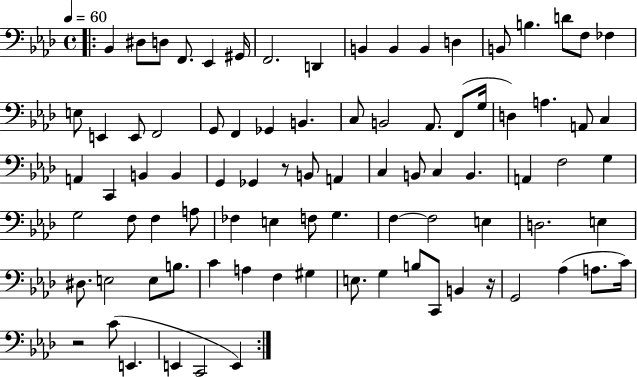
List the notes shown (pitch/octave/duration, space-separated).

Bb2/q D#3/e D3/e F2/e. Eb2/q G#2/s F2/h. D2/q B2/q B2/q B2/q D3/q B2/e B3/q. D4/e F3/e Fb3/q E3/e E2/q E2/e F2/h G2/e F2/q Gb2/q B2/q. C3/e B2/h Ab2/e. F2/e G3/s D3/q A3/q. A2/e C3/q A2/q C2/q B2/q B2/q G2/q Gb2/q R/e B2/e A2/q C3/q B2/e C3/q B2/q. A2/q F3/h G3/q G3/h F3/e F3/q A3/e Fb3/q E3/q F3/e G3/q. F3/q F3/h E3/q D3/h. E3/q D#3/e. E3/h E3/e B3/e. C4/q A3/q F3/q G#3/q E3/e. G3/q B3/e C2/e B2/q R/s G2/h Ab3/q A3/e. C4/s R/h C4/e E2/q. E2/q C2/h E2/q